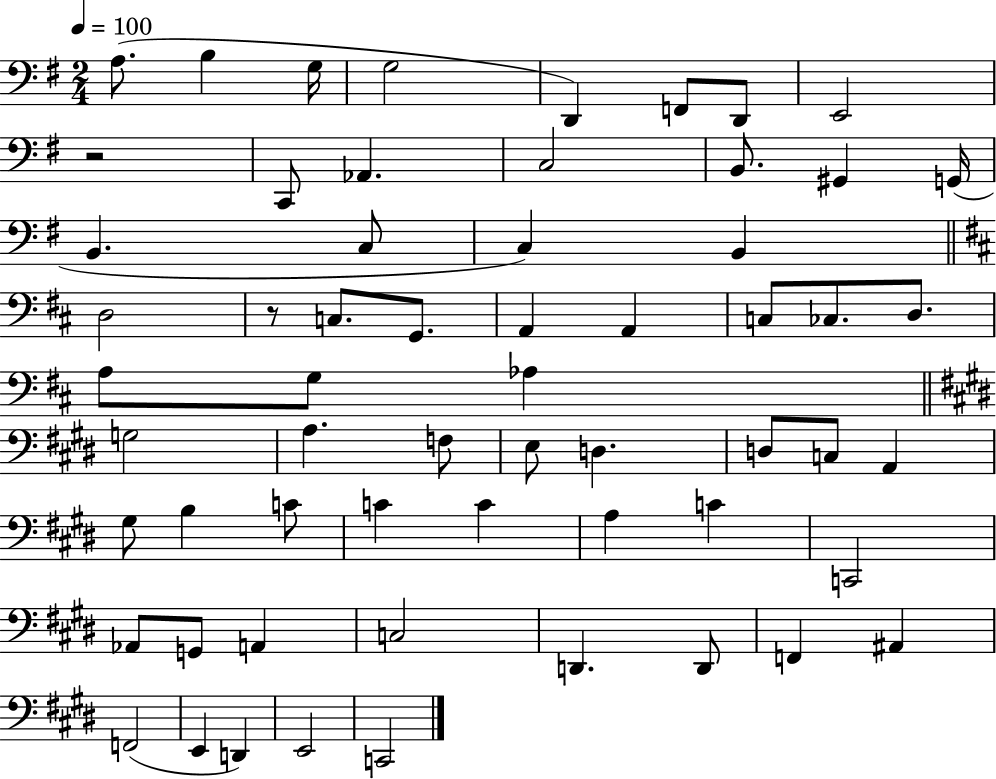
{
  \clef bass
  \numericTimeSignature
  \time 2/4
  \key g \major
  \tempo 4 = 100
  a8.( b4 g16 | g2 | d,4) f,8 d,8 | e,2 | \break r2 | c,8 aes,4. | c2 | b,8. gis,4 g,16( | \break b,4. c8 | c4) b,4 | \bar "||" \break \key d \major d2 | r8 c8. g,8. | a,4 a,4 | c8 ces8. d8. | \break a8 g8 aes4 | \bar "||" \break \key e \major g2 | a4. f8 | e8 d4. | d8 c8 a,4 | \break gis8 b4 c'8 | c'4 c'4 | a4 c'4 | c,2 | \break aes,8 g,8 a,4 | c2 | d,4. d,8 | f,4 ais,4 | \break f,2( | e,4 d,4) | e,2 | c,2 | \break \bar "|."
}